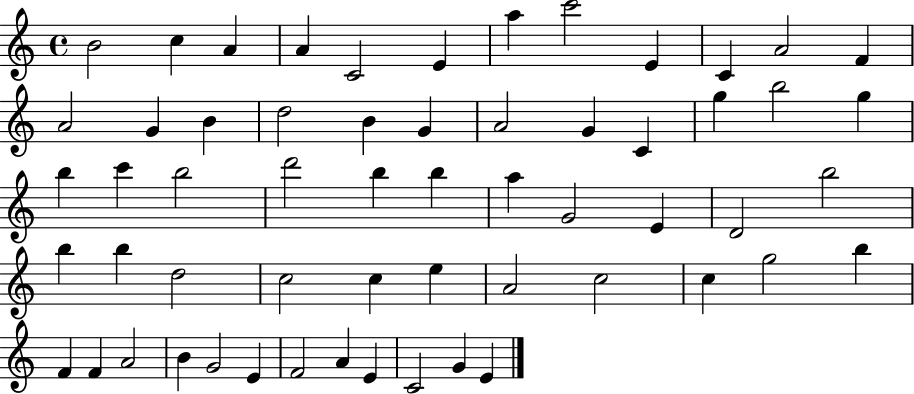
B4/h C5/q A4/q A4/q C4/h E4/q A5/q C6/h E4/q C4/q A4/h F4/q A4/h G4/q B4/q D5/h B4/q G4/q A4/h G4/q C4/q G5/q B5/h G5/q B5/q C6/q B5/h D6/h B5/q B5/q A5/q G4/h E4/q D4/h B5/h B5/q B5/q D5/h C5/h C5/q E5/q A4/h C5/h C5/q G5/h B5/q F4/q F4/q A4/h B4/q G4/h E4/q F4/h A4/q E4/q C4/h G4/q E4/q